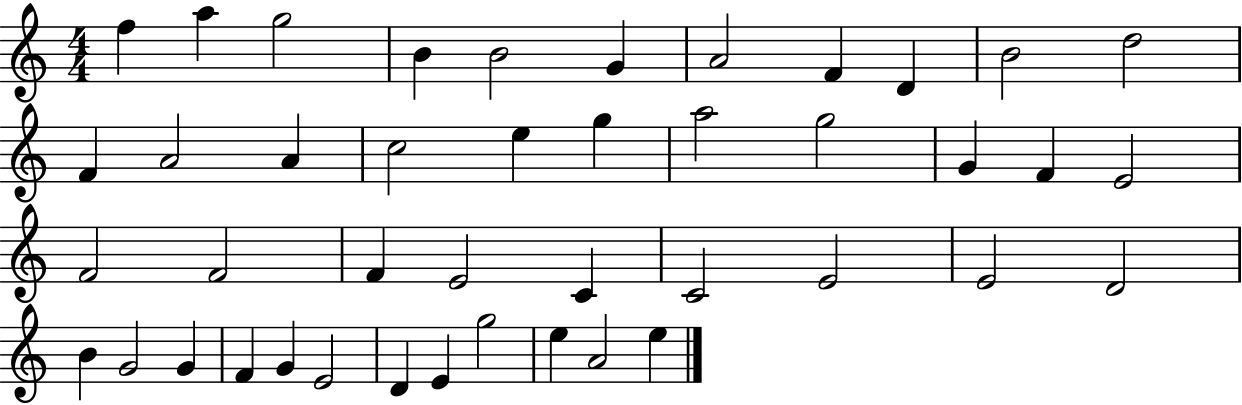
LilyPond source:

{
  \clef treble
  \numericTimeSignature
  \time 4/4
  \key c \major
  f''4 a''4 g''2 | b'4 b'2 g'4 | a'2 f'4 d'4 | b'2 d''2 | \break f'4 a'2 a'4 | c''2 e''4 g''4 | a''2 g''2 | g'4 f'4 e'2 | \break f'2 f'2 | f'4 e'2 c'4 | c'2 e'2 | e'2 d'2 | \break b'4 g'2 g'4 | f'4 g'4 e'2 | d'4 e'4 g''2 | e''4 a'2 e''4 | \break \bar "|."
}